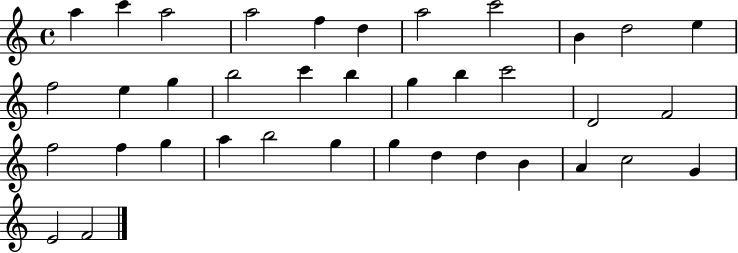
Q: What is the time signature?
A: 4/4